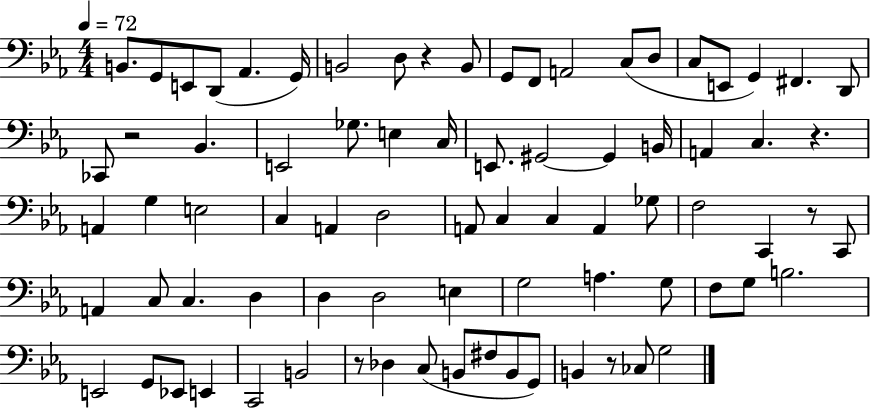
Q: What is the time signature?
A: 4/4